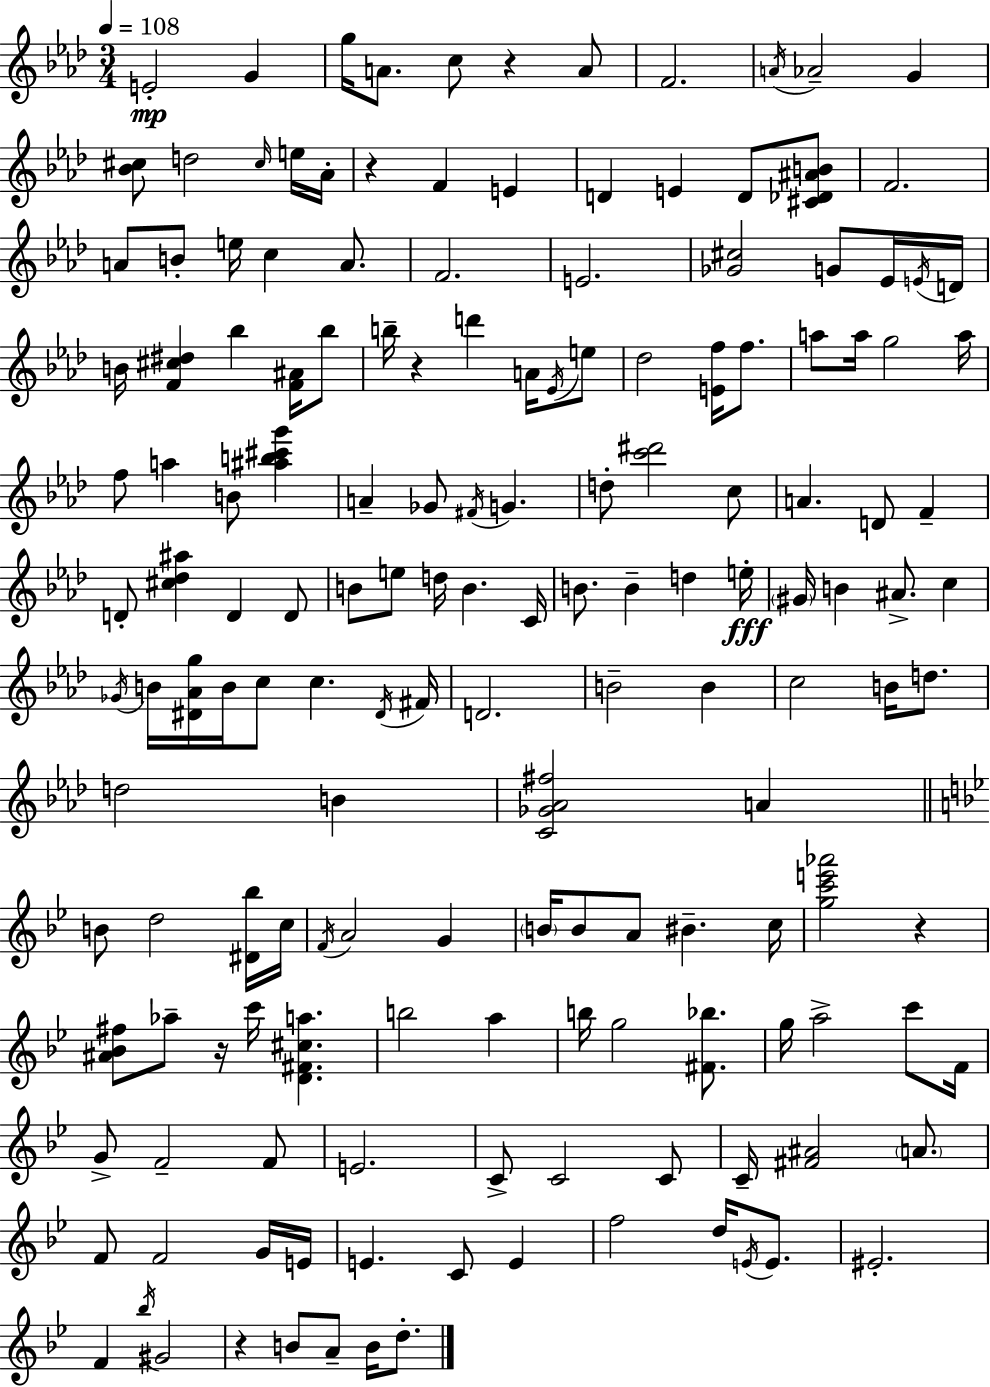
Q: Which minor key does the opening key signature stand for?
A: F minor